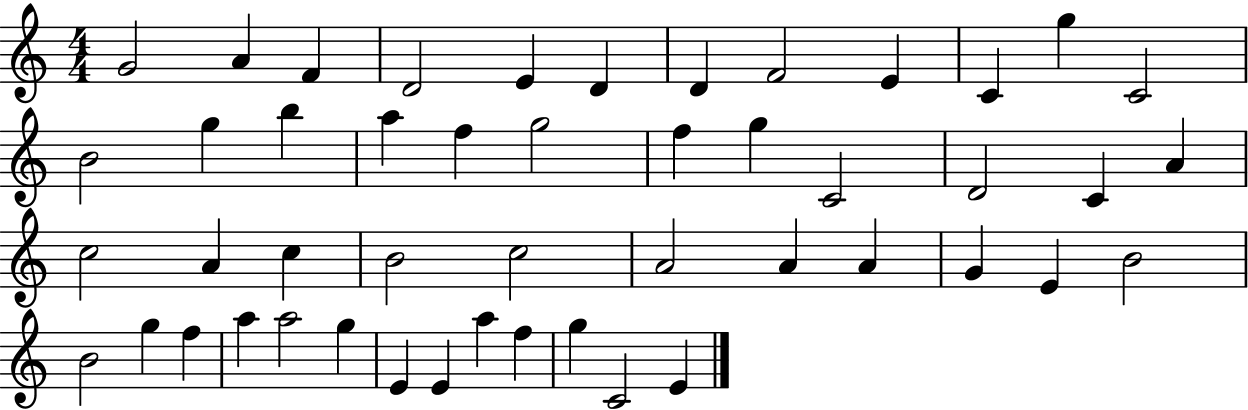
G4/h A4/q F4/q D4/h E4/q D4/q D4/q F4/h E4/q C4/q G5/q C4/h B4/h G5/q B5/q A5/q F5/q G5/h F5/q G5/q C4/h D4/h C4/q A4/q C5/h A4/q C5/q B4/h C5/h A4/h A4/q A4/q G4/q E4/q B4/h B4/h G5/q F5/q A5/q A5/h G5/q E4/q E4/q A5/q F5/q G5/q C4/h E4/q